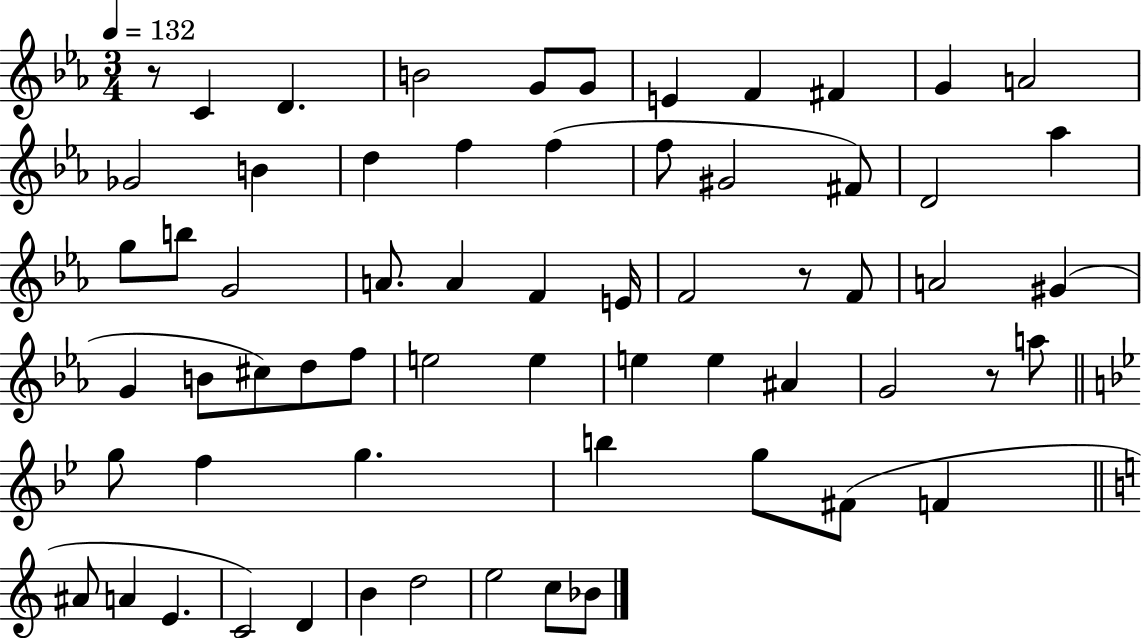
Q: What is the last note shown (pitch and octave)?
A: Bb4